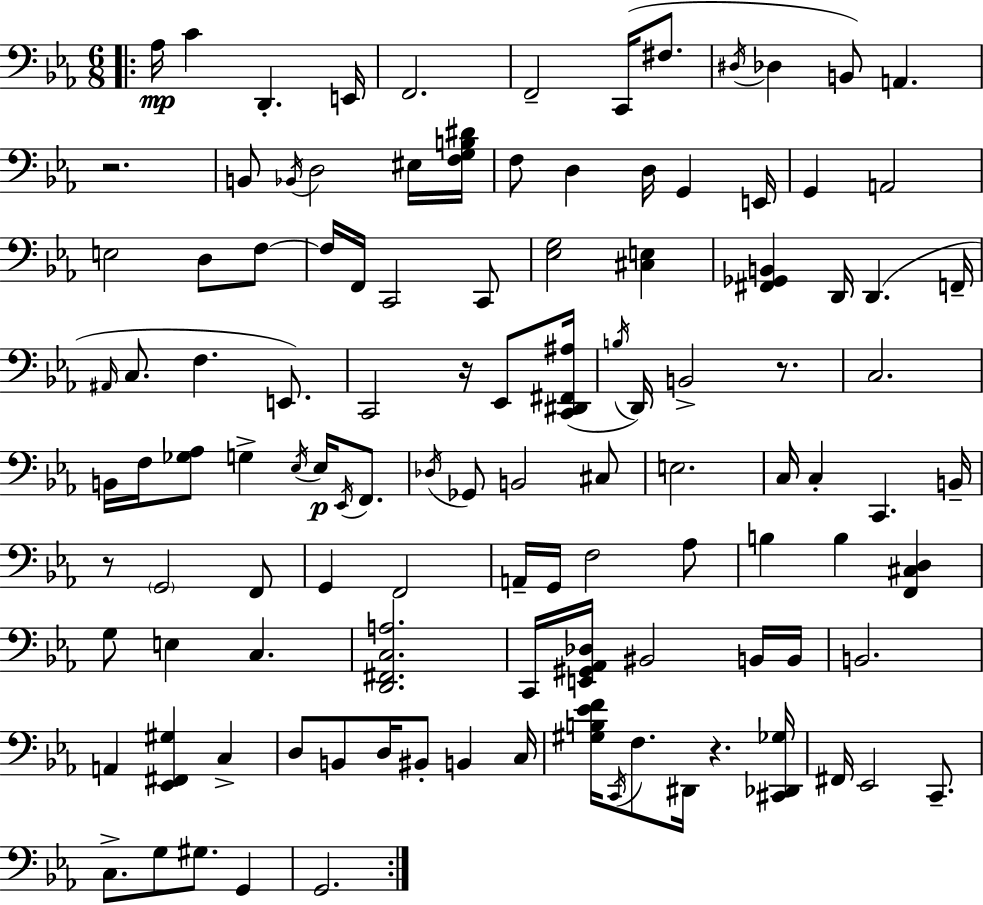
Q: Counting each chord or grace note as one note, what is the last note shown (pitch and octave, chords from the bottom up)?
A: G2